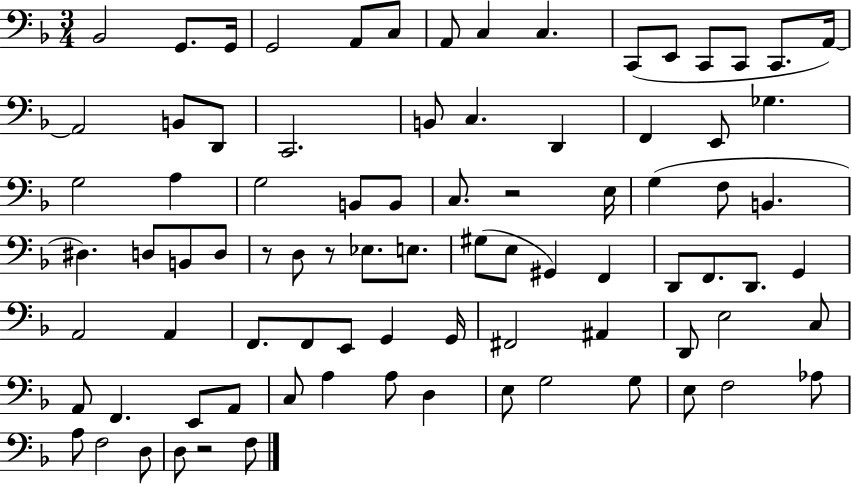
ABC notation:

X:1
T:
M:3/4
L:1/8
K:F clef=bass
B,,4 G,,3/2 G,,/2 | G,,4 A,, C, | A,, C,2 C,3 | (C,, E,, C,, C,, C,,3/2 A,,/2-) |
A,,4 =B,, D,, | C,,6 | =B,, C,3 D,,2 | F,,2 E,, _G,3 |
G,4 A,2 | G,4 =B,, =B,, | C,3/2 z4 E,/2 | (G,2 F, =B,,3 |
^D,3) =D, =B,, =D, | z D, z _E,3/2 =E,3/2 | (^G, E, ^G,,2) F,,2 | D,, F,,3/2 D,,3/2 G,,2 |
A,,4 A,,2 | F,,3/2 F,, E,, G,,2 G,,/2 | ^F,,4 ^A,,2 | D,, E,4 C, |
A,, F,,3 E,, A,, | C, A,2 A, D,2 | E, G,4 G, | E, F,4 _A, |
A, F,4 D, | D, z4 F, |]